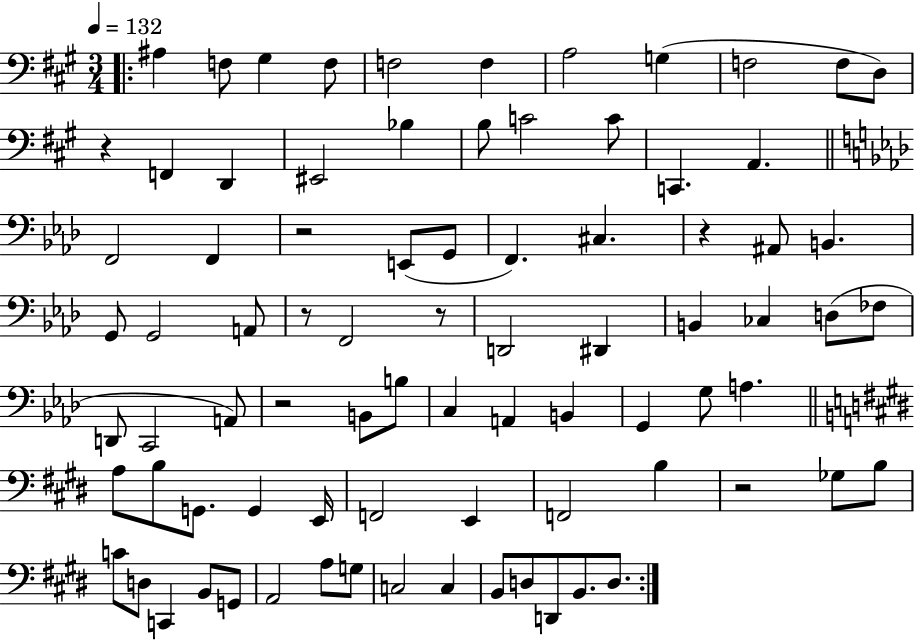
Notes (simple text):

A#3/q F3/e G#3/q F3/e F3/h F3/q A3/h G3/q F3/h F3/e D3/e R/q F2/q D2/q E#2/h Bb3/q B3/e C4/h C4/e C2/q. A2/q. F2/h F2/q R/h E2/e G2/e F2/q. C#3/q. R/q A#2/e B2/q. G2/e G2/h A2/e R/e F2/h R/e D2/h D#2/q B2/q Cb3/q D3/e Fb3/e D2/e C2/h A2/e R/h B2/e B3/e C3/q A2/q B2/q G2/q G3/e A3/q. A3/e B3/e G2/e. G2/q E2/s F2/h E2/q F2/h B3/q R/h Gb3/e B3/e C4/e D3/e C2/q B2/e G2/e A2/h A3/e G3/e C3/h C3/q B2/e D3/e D2/e B2/e. D3/e.